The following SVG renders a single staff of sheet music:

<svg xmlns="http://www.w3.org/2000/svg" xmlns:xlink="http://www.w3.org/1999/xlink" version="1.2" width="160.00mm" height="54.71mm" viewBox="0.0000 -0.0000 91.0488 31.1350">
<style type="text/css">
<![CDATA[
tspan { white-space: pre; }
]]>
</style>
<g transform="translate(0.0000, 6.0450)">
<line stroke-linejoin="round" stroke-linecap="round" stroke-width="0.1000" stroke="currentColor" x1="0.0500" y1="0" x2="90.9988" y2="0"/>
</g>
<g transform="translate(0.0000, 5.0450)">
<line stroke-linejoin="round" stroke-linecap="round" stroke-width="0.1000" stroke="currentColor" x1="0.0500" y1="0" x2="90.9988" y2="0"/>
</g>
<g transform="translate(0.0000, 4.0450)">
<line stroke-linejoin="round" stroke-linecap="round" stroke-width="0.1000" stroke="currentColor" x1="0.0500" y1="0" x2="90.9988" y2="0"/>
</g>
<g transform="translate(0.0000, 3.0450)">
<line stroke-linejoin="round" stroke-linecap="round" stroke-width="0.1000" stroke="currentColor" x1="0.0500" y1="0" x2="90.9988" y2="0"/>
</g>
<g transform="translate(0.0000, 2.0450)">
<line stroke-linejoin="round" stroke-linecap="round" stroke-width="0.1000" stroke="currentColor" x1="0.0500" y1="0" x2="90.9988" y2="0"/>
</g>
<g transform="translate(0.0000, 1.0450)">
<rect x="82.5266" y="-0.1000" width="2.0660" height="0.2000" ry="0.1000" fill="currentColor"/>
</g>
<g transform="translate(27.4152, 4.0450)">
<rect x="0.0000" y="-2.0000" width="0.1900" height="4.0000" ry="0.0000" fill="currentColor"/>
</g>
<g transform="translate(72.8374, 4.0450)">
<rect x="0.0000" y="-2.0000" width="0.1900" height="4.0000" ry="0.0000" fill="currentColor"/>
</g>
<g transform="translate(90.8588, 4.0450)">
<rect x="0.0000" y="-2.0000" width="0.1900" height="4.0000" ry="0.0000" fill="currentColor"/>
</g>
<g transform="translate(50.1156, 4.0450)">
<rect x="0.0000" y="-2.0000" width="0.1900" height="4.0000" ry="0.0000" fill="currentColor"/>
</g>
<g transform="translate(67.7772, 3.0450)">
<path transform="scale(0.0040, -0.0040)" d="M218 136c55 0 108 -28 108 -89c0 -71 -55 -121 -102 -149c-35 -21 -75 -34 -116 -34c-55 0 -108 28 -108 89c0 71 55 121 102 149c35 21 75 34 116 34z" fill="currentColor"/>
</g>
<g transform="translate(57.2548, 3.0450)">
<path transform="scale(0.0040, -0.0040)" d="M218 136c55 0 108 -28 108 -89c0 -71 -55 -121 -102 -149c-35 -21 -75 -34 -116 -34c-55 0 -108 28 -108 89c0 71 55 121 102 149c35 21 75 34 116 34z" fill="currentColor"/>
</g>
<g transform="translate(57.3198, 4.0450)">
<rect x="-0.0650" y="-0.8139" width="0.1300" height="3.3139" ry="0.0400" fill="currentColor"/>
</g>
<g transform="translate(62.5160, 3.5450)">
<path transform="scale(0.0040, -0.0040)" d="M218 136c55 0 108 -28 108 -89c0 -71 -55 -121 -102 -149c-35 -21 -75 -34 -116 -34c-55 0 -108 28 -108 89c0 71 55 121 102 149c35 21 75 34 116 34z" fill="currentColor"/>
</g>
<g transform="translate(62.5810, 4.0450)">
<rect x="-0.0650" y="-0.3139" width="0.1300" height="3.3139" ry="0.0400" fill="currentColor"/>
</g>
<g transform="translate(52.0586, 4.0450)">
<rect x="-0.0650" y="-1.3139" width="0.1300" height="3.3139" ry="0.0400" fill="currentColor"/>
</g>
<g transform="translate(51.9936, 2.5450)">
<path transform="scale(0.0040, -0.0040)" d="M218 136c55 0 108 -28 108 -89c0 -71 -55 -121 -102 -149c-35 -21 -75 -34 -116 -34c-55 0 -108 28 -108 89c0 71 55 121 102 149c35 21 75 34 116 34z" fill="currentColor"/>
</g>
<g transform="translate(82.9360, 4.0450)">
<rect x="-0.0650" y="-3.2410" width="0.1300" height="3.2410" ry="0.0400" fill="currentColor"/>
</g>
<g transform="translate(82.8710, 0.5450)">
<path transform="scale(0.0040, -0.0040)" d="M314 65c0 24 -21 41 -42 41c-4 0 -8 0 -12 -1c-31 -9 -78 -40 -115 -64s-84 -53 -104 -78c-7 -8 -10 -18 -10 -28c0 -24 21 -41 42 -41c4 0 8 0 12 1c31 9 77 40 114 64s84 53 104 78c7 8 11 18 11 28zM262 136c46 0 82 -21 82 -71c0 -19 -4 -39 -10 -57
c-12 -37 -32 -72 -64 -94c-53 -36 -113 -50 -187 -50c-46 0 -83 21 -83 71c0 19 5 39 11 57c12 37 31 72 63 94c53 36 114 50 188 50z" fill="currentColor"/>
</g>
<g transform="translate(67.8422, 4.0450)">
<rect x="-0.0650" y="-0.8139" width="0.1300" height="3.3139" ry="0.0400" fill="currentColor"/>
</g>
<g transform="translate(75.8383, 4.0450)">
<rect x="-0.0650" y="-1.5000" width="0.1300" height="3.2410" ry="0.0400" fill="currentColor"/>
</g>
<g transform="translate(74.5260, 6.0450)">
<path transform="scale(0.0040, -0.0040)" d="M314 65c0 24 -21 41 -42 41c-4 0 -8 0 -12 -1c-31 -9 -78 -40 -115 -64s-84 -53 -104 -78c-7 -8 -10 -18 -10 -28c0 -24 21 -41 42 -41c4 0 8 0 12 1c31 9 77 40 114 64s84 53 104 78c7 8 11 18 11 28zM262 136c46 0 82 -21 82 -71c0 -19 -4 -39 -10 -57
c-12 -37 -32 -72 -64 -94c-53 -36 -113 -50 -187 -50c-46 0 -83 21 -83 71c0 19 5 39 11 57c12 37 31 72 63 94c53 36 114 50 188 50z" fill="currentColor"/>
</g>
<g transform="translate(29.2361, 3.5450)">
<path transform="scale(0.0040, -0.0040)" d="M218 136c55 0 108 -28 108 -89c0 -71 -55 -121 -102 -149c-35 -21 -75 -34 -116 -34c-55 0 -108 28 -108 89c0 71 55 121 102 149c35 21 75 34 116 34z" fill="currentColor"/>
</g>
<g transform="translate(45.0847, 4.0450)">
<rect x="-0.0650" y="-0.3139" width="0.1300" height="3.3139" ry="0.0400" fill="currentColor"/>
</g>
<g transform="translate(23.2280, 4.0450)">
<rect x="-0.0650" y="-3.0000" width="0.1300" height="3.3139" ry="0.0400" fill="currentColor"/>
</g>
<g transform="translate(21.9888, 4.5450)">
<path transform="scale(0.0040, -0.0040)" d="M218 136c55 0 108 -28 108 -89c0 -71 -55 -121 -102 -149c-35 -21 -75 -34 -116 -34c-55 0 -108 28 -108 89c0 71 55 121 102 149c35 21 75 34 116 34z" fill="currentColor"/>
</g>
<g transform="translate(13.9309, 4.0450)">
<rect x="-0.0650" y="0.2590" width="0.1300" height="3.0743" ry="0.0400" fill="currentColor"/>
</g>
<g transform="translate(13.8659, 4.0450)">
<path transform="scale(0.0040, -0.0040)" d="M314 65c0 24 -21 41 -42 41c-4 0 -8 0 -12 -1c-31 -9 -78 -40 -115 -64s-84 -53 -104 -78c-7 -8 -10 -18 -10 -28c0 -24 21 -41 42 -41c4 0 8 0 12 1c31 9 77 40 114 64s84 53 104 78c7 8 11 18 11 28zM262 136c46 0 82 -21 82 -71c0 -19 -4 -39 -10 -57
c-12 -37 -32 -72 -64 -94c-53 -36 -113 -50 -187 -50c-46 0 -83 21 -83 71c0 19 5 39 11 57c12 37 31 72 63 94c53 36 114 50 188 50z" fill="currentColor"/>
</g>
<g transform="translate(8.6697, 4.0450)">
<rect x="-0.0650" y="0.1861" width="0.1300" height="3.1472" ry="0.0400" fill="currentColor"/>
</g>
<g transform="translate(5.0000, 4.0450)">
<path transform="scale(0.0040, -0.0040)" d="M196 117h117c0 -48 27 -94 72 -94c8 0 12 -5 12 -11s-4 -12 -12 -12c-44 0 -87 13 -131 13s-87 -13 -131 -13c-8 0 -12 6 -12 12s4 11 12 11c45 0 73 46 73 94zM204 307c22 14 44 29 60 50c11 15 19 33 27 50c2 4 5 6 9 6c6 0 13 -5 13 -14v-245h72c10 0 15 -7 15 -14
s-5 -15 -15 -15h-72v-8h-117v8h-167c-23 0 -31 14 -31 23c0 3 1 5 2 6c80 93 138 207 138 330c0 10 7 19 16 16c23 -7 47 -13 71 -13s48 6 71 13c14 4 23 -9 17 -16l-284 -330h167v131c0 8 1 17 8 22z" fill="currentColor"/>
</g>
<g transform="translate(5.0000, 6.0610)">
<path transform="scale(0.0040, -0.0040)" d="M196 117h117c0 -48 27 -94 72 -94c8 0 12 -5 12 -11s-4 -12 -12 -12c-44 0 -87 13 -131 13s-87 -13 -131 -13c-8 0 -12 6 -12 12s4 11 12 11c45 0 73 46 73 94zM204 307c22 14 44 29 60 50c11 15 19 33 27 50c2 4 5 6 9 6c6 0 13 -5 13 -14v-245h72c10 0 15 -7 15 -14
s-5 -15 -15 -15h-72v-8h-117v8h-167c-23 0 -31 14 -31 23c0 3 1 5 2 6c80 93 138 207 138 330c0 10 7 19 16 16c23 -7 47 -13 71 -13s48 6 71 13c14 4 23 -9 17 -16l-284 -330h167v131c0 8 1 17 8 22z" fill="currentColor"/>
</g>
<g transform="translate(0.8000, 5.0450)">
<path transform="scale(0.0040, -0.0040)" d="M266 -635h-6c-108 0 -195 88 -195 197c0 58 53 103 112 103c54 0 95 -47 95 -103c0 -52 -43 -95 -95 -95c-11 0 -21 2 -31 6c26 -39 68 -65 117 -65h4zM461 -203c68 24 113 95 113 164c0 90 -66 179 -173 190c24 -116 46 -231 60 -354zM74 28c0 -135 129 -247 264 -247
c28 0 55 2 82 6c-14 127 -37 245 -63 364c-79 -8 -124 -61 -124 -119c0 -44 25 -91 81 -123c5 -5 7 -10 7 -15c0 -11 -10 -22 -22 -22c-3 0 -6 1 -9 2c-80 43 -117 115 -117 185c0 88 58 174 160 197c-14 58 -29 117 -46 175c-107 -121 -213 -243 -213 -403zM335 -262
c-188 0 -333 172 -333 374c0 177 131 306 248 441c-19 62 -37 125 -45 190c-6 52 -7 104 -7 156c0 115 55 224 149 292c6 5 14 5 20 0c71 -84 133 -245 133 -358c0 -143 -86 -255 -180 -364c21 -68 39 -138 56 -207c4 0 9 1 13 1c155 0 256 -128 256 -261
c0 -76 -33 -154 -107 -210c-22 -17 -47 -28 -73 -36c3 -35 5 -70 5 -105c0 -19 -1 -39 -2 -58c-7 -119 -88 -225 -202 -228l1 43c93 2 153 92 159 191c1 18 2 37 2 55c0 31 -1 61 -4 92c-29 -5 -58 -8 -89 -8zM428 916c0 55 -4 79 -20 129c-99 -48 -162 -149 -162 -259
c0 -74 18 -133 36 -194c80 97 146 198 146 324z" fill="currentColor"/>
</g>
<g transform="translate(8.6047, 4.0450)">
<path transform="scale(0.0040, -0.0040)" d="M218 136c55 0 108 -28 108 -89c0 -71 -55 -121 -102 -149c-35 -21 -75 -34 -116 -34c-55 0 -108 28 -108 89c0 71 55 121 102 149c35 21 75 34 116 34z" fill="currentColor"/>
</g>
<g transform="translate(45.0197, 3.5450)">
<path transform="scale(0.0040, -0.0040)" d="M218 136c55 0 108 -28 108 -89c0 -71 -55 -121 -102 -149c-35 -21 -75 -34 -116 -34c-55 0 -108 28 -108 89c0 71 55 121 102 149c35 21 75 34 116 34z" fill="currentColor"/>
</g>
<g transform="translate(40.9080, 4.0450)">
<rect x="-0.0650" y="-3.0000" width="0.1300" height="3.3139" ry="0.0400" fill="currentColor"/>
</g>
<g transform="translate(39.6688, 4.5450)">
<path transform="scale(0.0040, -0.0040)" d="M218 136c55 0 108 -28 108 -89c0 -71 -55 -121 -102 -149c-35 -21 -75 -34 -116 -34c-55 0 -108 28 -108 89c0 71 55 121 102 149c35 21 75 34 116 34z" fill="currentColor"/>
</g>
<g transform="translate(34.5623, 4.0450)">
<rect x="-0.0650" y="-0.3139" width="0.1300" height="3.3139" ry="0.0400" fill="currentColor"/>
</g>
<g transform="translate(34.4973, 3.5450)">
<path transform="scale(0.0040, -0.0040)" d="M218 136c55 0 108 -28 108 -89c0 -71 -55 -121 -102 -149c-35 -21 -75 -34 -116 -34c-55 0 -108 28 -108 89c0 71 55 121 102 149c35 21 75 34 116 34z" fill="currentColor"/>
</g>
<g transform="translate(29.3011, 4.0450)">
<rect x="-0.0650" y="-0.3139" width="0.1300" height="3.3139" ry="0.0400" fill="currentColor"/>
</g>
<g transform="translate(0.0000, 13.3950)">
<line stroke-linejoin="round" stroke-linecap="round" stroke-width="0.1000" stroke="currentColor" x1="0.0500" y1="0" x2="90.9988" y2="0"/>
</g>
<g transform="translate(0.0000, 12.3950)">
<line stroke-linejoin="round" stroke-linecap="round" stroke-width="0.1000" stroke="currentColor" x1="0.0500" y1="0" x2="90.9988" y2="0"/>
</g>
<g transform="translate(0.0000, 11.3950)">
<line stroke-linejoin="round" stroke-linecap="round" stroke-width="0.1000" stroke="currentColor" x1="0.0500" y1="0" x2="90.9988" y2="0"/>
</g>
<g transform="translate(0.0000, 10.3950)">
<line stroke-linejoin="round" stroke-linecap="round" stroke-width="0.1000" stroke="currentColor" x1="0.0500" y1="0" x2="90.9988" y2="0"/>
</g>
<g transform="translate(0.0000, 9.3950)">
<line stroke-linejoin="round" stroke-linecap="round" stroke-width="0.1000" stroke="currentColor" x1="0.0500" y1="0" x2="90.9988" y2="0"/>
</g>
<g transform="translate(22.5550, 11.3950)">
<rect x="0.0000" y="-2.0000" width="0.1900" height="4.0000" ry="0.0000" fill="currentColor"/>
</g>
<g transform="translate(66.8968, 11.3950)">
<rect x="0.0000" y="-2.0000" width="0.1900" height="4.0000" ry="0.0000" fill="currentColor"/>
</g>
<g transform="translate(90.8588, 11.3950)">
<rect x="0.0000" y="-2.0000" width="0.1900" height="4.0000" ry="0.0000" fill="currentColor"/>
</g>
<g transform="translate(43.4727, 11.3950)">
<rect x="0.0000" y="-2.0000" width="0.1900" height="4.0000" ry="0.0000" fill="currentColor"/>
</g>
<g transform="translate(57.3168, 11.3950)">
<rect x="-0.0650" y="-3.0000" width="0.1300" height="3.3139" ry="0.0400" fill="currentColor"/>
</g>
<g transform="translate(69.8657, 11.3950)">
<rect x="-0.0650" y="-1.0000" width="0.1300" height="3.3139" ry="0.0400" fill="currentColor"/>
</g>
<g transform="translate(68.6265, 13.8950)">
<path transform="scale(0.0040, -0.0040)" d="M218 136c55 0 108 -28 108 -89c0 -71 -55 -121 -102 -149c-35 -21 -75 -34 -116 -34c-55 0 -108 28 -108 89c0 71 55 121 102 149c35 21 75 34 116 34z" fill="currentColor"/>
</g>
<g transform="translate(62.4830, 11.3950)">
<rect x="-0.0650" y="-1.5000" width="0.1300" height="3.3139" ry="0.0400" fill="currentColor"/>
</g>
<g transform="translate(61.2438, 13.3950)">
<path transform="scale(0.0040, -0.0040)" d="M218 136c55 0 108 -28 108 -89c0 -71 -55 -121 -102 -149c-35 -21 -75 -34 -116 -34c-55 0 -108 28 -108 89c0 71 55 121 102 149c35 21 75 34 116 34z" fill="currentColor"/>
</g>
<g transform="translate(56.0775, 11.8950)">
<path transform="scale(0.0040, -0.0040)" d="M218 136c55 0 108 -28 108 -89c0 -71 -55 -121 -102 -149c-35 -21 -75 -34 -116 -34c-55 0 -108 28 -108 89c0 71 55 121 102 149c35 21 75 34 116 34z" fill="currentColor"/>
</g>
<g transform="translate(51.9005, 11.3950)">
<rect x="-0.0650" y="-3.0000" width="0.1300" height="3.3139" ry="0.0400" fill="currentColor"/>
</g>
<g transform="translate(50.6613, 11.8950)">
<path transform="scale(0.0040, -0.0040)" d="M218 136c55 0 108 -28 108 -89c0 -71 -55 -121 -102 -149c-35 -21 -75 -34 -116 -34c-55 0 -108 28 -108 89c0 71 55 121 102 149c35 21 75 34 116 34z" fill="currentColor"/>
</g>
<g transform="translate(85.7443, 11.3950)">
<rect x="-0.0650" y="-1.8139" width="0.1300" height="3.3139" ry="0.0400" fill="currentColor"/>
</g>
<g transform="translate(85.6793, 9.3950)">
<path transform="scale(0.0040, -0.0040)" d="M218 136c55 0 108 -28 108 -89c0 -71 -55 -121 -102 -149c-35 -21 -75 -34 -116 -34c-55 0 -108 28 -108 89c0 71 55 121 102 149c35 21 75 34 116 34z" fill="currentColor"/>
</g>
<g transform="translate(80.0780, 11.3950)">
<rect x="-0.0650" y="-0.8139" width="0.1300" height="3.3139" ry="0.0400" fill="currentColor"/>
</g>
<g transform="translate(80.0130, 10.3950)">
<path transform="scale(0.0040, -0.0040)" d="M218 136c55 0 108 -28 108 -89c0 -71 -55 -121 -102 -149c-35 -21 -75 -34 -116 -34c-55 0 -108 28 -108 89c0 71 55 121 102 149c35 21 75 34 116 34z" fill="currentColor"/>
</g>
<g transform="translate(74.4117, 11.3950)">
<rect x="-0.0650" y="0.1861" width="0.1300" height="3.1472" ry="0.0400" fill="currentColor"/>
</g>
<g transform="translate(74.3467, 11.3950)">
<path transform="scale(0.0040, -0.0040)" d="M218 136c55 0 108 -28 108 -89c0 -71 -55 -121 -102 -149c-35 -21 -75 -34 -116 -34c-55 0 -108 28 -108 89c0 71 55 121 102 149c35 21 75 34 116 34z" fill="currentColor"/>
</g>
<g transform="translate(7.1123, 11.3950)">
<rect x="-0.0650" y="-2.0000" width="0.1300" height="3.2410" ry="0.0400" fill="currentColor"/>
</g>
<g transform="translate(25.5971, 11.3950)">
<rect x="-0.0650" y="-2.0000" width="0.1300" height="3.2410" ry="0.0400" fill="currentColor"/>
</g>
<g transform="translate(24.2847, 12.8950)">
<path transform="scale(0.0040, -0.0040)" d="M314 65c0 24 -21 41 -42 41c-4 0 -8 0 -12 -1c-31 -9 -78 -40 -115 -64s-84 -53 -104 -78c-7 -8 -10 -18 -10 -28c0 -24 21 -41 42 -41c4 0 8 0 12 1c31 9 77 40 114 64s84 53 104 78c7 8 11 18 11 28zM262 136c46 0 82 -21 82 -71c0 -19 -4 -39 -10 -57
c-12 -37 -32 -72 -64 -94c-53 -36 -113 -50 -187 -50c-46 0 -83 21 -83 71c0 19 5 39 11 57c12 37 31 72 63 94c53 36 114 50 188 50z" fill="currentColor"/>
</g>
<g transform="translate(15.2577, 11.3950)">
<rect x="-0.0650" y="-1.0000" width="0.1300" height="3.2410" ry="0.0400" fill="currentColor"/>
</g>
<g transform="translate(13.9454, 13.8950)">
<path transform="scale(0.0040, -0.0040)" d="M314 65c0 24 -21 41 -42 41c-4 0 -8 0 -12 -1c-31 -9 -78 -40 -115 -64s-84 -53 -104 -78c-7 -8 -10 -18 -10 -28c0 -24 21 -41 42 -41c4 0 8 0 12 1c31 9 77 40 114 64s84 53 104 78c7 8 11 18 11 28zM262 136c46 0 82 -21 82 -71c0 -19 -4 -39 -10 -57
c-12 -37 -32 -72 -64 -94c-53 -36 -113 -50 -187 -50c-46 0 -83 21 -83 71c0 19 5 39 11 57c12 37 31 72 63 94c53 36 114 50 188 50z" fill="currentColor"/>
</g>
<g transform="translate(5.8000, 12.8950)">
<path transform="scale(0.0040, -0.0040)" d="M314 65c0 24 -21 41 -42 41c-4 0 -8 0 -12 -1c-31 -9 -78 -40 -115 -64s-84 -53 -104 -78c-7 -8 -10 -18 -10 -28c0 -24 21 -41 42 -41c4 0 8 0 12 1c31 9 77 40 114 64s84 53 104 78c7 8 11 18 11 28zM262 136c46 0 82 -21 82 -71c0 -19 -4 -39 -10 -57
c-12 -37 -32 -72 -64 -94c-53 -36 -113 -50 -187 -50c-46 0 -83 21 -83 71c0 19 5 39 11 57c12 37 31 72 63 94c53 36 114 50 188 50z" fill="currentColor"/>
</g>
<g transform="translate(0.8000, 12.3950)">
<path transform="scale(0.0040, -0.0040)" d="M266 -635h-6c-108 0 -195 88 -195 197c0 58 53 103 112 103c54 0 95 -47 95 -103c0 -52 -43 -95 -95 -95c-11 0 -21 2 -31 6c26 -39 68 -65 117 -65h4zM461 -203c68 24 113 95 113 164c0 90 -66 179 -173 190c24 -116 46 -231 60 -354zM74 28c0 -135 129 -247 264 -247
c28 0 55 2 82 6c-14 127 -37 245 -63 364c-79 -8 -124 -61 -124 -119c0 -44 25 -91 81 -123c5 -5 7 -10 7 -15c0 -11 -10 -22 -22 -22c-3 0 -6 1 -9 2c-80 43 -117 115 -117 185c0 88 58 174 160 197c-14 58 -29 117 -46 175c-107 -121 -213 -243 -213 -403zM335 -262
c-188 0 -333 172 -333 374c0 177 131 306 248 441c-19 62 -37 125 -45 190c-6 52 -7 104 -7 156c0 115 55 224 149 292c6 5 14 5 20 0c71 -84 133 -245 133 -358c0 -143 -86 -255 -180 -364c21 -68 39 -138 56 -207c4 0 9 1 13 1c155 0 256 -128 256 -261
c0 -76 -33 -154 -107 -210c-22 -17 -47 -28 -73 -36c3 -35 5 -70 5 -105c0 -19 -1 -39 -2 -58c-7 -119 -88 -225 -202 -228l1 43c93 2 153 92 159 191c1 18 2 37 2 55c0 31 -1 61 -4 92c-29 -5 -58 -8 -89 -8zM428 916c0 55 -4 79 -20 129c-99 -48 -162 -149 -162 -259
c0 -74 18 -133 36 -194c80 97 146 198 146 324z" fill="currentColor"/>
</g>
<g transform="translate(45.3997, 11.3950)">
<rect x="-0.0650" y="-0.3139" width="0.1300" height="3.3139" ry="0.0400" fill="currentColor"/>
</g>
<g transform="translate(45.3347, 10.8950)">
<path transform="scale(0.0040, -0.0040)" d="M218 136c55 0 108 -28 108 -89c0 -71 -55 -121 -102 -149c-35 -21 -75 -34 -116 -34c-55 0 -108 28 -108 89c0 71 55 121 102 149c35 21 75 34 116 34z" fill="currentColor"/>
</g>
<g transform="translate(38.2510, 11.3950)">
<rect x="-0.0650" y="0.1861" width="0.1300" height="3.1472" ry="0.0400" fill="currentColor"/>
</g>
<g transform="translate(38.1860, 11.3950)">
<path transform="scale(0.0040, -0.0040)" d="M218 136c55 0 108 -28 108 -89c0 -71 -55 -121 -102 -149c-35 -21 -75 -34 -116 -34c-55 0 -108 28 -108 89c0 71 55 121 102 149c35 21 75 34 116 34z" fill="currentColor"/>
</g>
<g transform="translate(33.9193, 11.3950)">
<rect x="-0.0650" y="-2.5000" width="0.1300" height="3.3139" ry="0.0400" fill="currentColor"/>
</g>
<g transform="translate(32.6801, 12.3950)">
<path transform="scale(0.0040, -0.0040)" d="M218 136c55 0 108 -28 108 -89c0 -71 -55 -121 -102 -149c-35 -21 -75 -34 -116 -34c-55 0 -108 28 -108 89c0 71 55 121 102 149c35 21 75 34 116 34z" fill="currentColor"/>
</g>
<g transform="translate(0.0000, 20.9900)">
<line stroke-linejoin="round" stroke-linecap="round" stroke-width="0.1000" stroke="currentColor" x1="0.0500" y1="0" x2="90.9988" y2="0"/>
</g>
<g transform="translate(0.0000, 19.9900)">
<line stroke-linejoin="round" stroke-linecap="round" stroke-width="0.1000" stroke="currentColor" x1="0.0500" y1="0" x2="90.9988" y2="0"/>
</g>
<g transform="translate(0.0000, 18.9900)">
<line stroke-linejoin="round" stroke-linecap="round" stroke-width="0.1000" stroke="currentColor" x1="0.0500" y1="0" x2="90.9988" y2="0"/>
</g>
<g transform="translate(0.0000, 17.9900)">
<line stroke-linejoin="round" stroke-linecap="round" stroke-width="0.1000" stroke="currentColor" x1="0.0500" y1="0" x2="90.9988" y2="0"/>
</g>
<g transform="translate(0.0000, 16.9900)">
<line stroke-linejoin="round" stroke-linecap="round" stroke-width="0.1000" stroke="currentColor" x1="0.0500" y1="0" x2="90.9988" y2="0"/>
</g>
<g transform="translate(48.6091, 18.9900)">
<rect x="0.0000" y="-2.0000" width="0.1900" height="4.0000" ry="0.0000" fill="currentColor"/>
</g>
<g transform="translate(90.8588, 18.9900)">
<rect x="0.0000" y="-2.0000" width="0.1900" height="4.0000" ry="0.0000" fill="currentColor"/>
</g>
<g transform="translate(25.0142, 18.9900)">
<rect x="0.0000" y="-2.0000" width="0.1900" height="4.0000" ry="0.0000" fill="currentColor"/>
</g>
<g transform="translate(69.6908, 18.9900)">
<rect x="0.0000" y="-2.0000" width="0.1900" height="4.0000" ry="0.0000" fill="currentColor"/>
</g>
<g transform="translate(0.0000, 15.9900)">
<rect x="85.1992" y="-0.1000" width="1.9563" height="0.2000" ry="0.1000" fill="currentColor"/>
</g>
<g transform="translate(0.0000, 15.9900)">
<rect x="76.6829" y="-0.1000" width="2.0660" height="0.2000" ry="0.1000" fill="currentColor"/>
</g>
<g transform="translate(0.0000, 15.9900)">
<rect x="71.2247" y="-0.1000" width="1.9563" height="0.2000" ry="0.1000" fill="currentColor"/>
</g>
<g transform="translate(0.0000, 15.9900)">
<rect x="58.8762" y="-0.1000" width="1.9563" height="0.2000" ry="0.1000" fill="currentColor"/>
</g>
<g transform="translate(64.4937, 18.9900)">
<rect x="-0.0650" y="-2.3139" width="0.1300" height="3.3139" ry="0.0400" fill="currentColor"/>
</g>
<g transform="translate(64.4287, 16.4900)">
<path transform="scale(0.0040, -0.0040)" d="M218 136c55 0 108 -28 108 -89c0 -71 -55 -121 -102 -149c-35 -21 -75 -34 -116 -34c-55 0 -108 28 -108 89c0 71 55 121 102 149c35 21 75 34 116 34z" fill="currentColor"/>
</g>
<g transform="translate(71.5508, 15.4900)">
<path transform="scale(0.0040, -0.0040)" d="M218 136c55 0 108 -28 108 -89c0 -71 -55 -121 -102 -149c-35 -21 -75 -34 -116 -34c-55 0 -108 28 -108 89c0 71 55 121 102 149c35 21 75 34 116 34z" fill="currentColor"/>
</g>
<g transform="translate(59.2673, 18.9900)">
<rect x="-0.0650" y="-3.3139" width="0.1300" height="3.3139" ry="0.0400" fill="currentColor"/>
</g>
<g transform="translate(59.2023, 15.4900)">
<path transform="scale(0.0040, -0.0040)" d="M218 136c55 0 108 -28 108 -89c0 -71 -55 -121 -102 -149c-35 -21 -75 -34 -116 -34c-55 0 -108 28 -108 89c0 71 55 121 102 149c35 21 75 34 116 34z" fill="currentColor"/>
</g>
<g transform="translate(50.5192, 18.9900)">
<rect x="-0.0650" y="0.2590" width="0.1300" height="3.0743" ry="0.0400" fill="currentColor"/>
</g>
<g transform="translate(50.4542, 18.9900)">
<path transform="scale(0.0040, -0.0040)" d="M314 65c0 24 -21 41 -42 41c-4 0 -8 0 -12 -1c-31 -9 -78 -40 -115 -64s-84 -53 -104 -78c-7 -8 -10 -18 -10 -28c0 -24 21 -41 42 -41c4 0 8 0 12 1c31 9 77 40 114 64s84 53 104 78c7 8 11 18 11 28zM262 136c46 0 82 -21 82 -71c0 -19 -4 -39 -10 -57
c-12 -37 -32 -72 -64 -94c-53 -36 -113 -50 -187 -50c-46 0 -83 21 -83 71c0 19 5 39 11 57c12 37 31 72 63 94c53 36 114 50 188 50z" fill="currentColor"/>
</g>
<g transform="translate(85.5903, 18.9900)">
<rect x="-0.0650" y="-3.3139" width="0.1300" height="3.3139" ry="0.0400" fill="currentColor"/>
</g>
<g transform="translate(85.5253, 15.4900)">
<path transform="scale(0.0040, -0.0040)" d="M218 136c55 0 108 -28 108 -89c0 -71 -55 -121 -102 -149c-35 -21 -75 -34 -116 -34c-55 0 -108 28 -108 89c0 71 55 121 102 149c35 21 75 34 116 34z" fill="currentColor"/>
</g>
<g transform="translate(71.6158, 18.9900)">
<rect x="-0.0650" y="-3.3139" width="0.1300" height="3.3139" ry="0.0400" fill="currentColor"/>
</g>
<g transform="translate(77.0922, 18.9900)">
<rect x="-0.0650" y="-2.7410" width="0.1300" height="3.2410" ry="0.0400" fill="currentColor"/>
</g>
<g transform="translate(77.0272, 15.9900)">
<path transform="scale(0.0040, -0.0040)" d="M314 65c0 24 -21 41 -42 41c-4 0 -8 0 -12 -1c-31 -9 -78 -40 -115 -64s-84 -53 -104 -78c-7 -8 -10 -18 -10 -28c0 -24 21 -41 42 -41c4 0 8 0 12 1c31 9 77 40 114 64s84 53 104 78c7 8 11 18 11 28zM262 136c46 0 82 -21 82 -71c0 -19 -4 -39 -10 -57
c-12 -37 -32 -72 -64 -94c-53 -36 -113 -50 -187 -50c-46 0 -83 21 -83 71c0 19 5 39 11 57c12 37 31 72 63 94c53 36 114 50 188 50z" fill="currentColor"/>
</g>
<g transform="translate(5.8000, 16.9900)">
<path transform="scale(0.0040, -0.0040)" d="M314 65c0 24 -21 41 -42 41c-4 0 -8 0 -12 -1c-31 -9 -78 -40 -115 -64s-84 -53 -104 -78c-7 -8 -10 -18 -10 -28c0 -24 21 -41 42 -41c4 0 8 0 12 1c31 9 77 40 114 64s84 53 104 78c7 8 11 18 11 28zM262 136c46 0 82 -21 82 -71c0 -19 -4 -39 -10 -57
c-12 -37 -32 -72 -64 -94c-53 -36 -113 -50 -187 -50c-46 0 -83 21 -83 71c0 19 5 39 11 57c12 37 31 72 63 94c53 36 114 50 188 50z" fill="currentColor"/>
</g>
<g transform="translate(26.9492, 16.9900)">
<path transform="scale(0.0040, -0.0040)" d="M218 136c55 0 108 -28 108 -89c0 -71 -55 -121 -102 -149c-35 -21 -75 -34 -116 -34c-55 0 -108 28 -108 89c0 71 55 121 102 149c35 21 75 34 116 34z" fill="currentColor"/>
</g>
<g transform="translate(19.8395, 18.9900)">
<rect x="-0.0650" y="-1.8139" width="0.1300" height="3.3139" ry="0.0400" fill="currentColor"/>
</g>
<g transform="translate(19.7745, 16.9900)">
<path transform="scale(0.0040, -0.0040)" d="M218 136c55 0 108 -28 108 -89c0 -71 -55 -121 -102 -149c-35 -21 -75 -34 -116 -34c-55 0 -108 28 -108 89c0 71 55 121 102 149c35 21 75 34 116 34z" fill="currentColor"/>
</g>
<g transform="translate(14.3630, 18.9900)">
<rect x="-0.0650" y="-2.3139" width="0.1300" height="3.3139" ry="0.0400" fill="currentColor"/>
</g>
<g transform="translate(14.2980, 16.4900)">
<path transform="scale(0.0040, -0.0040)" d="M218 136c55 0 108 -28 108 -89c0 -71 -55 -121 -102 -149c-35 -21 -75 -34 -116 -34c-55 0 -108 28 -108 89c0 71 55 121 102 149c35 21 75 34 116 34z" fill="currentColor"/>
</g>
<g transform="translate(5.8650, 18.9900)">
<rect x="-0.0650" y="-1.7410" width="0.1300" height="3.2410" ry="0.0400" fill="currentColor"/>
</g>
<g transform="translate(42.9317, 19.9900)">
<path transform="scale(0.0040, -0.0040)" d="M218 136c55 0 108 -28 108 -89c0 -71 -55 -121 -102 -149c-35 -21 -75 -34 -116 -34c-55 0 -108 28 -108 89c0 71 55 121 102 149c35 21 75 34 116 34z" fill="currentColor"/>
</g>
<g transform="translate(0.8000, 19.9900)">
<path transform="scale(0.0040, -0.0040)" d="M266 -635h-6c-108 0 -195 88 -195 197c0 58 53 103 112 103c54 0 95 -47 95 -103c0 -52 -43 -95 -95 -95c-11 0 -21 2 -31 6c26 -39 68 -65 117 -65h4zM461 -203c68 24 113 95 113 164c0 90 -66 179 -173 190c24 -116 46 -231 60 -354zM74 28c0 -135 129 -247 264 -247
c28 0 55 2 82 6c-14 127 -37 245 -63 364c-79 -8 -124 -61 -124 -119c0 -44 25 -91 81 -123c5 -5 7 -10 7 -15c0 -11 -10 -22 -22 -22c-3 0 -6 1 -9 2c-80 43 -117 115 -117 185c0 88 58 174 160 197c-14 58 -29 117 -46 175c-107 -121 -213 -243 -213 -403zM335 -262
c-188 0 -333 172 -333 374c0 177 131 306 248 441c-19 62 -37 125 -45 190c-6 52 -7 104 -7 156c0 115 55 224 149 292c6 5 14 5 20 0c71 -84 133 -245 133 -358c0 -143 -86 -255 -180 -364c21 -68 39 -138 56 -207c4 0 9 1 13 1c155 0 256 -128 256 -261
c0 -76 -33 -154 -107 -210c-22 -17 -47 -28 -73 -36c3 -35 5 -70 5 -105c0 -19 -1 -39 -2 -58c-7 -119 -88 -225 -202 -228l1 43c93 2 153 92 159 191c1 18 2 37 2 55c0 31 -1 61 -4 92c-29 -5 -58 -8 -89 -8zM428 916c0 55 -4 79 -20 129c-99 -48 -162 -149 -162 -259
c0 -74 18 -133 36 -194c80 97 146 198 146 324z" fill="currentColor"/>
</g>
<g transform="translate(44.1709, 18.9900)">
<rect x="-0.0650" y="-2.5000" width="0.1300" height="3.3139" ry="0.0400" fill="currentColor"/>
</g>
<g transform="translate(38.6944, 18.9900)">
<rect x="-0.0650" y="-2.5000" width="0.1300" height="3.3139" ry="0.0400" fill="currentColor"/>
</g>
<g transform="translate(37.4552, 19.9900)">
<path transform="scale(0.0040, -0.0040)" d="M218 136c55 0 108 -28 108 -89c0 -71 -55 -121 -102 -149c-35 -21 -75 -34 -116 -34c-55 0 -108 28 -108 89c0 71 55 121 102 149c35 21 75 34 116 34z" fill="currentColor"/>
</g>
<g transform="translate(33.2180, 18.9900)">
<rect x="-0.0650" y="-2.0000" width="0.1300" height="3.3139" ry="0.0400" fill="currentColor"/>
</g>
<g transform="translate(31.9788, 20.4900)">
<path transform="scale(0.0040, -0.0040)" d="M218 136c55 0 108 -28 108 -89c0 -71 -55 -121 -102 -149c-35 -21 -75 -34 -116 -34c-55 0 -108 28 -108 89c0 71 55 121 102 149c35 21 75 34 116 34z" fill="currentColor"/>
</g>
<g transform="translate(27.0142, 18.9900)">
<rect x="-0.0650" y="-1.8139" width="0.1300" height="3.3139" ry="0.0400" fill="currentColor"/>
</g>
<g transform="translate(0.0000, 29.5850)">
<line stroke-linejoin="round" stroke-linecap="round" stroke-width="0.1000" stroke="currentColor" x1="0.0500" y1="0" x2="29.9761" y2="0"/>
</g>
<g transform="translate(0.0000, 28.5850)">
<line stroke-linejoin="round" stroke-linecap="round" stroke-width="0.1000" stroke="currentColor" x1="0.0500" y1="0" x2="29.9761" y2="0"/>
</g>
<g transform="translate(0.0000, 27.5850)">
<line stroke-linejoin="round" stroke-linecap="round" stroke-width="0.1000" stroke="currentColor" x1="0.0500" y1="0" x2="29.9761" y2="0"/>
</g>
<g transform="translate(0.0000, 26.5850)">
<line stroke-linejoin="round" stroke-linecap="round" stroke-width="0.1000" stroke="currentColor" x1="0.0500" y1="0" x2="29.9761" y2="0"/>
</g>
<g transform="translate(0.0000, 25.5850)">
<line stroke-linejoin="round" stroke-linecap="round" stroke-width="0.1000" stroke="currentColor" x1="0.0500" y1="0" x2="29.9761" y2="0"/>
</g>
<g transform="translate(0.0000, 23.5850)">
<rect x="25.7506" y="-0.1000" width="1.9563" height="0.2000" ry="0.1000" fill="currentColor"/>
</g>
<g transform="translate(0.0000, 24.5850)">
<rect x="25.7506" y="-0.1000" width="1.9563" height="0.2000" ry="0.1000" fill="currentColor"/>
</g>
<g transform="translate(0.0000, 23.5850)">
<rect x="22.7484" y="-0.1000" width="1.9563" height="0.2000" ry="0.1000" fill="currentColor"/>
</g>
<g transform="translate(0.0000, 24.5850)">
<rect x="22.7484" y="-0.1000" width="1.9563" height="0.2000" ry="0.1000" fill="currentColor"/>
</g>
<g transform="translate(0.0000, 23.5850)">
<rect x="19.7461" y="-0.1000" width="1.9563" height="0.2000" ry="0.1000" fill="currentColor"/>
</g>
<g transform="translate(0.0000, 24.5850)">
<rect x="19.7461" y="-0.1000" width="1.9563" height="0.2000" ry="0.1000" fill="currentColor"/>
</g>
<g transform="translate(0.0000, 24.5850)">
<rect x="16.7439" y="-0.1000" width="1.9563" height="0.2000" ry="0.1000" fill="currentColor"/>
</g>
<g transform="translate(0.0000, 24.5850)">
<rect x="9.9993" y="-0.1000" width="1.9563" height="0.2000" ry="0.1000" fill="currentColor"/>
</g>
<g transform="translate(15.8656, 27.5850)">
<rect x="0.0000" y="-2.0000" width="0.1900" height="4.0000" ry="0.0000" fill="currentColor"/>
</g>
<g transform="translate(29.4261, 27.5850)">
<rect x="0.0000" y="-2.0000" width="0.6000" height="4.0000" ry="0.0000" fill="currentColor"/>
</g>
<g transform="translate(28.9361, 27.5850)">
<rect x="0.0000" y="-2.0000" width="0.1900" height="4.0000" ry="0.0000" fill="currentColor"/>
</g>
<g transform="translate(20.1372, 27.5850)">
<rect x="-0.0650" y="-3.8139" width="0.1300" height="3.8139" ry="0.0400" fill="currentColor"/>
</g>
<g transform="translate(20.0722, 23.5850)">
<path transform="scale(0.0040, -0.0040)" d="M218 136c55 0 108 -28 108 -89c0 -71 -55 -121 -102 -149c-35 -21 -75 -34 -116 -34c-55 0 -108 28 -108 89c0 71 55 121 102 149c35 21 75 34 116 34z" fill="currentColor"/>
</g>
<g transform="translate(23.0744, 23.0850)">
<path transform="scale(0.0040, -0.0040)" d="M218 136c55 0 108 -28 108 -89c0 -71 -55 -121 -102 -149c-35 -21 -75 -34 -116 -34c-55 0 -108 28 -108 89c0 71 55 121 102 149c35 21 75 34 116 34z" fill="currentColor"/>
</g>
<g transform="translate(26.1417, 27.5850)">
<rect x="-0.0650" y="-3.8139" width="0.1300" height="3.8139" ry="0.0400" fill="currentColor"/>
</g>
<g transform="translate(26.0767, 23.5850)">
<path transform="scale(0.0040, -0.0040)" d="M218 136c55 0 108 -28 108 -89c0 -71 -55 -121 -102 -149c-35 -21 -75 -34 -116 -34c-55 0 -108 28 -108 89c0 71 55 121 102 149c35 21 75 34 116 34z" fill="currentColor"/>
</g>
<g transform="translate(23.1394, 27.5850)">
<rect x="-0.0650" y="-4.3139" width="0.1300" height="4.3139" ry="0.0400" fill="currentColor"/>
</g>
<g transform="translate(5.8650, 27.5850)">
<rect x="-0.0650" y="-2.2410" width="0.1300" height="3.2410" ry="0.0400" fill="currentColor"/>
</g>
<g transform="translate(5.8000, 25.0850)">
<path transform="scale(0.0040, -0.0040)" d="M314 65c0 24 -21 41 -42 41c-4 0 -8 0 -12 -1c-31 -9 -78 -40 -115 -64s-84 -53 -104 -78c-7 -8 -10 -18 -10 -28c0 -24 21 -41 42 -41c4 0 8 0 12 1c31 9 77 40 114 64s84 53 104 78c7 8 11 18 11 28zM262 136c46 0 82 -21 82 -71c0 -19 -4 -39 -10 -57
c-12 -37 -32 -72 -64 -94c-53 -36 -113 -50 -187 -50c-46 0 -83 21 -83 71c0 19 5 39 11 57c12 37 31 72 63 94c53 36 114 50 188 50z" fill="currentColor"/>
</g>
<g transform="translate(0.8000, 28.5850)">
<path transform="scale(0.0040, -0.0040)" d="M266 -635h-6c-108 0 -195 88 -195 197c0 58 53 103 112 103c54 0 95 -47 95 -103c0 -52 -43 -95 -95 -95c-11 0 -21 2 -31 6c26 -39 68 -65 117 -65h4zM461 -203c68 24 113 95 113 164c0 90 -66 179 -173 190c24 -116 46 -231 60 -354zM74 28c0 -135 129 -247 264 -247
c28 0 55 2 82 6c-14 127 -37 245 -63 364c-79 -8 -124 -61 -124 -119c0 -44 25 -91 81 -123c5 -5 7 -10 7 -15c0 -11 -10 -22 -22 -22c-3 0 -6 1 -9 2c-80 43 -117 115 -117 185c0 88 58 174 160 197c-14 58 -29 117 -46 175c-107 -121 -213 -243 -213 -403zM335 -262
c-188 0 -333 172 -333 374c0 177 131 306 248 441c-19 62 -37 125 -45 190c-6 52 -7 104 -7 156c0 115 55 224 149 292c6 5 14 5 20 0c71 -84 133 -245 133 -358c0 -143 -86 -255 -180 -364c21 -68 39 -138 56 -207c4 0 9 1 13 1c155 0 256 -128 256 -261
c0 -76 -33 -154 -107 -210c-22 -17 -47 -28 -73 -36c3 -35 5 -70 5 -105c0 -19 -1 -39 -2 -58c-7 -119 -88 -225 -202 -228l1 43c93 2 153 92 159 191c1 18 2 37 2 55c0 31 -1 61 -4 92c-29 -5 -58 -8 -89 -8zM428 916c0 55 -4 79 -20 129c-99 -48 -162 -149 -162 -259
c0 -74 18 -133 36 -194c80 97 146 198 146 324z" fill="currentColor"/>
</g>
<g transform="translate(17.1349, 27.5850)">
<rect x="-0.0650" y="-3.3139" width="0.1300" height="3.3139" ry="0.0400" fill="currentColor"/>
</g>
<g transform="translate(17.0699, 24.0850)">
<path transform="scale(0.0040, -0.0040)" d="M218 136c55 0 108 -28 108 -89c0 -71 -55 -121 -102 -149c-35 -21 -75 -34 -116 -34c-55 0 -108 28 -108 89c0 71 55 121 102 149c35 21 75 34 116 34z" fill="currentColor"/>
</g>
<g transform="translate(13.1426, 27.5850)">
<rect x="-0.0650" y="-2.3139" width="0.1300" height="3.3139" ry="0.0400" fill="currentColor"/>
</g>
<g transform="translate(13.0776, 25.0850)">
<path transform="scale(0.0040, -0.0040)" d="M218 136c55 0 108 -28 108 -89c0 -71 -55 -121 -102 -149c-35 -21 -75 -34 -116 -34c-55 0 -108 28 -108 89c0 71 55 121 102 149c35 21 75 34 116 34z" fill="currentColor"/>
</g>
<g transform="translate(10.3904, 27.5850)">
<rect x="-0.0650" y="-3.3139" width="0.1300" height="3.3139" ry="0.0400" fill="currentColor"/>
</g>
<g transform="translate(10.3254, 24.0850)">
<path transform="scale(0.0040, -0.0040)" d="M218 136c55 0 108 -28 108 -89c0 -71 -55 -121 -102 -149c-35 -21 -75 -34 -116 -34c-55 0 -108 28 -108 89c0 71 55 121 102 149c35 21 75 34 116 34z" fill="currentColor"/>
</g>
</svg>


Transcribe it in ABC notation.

X:1
T:
M:4/4
L:1/8
K:C
B2 B4 A2 | c2 c2 A2 c2 | e2 d2 c2 d2 | E4 b4 |
F4 D4 | F4 G2 B2 | c2 A2 A2 E2 | D2 B2 d2 f2 |
f4 g2 f2 | f2 F2 G2 G2 | B4 b2 g2 | b2 a4 b2 |
g4 b2 g2 | b2 c'2 d'2 c'2 |]